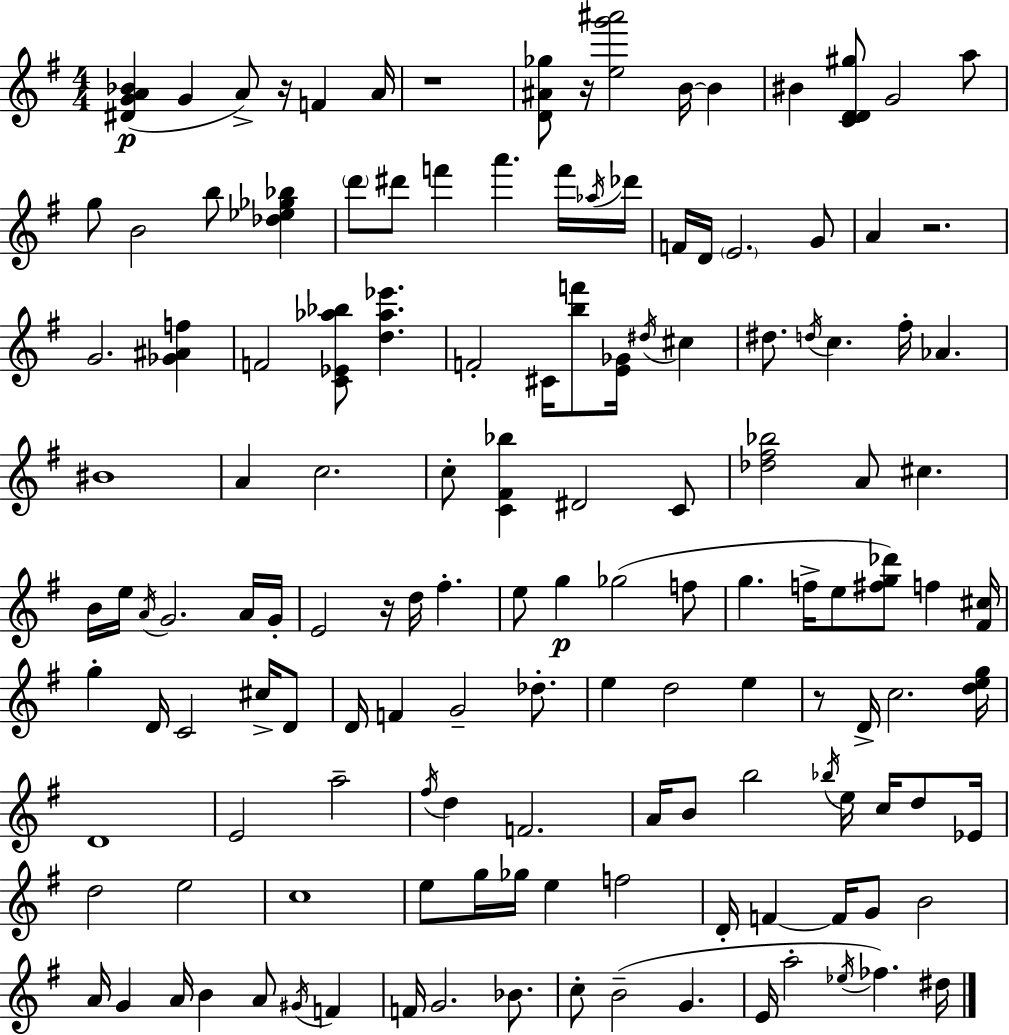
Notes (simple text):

[D#4,G4,A4,Bb4]/q G4/q A4/e R/s F4/q A4/s R/w [D4,A#4,Gb5]/e R/s [E5,G6,A#6]/h B4/s B4/q B#4/q [C4,D4,D4,G#5]/e G4/h A5/e G5/e B4/h B5/e [Db5,Eb5,Gb5,Bb5]/q D6/e D#6/e F6/q A6/q. F6/s {Ab5/s} Db6/s F4/s D4/s E4/h. G4/e A4/q R/h. G4/h. [Gb4,A#4,F5]/q F4/h [C4,Eb4,Ab5,Bb5]/e [D5,Ab5,Eb6]/q. F4/h C#4/s [B5,F6]/e [E4,Gb4]/s {D#5/s} C#5/q D#5/e. {D5/s} C5/q. F#5/s Ab4/q. B#4/w A4/q C5/h. C5/e [C4,F#4,Bb5]/q D#4/h C4/e [Db5,F#5,Bb5]/h A4/e C#5/q. B4/s E5/s {A4/s} G4/h. A4/s G4/s E4/h R/s D5/s F#5/q. E5/e G5/q Gb5/h F5/e G5/q. F5/s E5/e [F#5,G5,Db6]/e F5/q [F#4,C#5]/s G5/q D4/s C4/h C#5/s D4/e D4/s F4/q G4/h Db5/e. E5/q D5/h E5/q R/e D4/s C5/h. [D5,E5,G5]/s D4/w E4/h A5/h {F#5/s} D5/q F4/h. A4/s B4/e B5/h {Bb5/s} E5/s C5/s D5/e Eb4/s D5/h E5/h C5/w E5/e G5/s Gb5/s E5/q F5/h D4/s F4/q F4/s G4/e B4/h A4/s G4/q A4/s B4/q A4/e {G#4/s} F4/q F4/s G4/h. Bb4/e. C5/e B4/h G4/q. E4/s A5/h {Eb5/s} Fb5/q. D#5/s